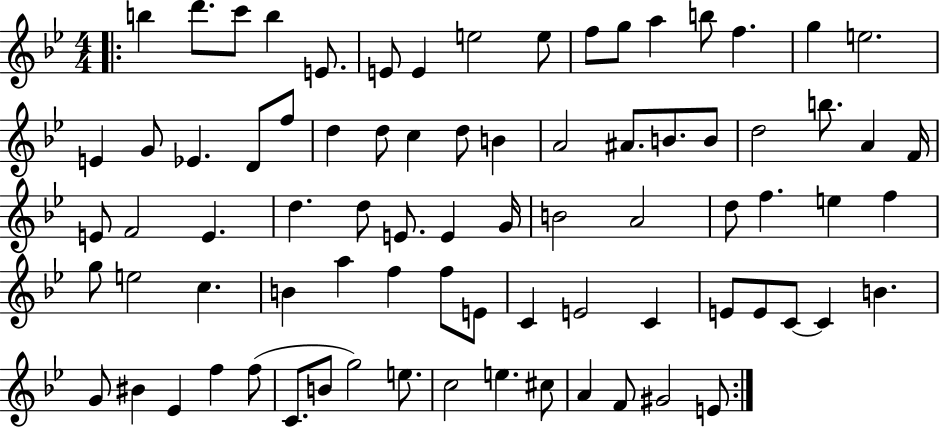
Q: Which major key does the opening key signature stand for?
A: Bb major